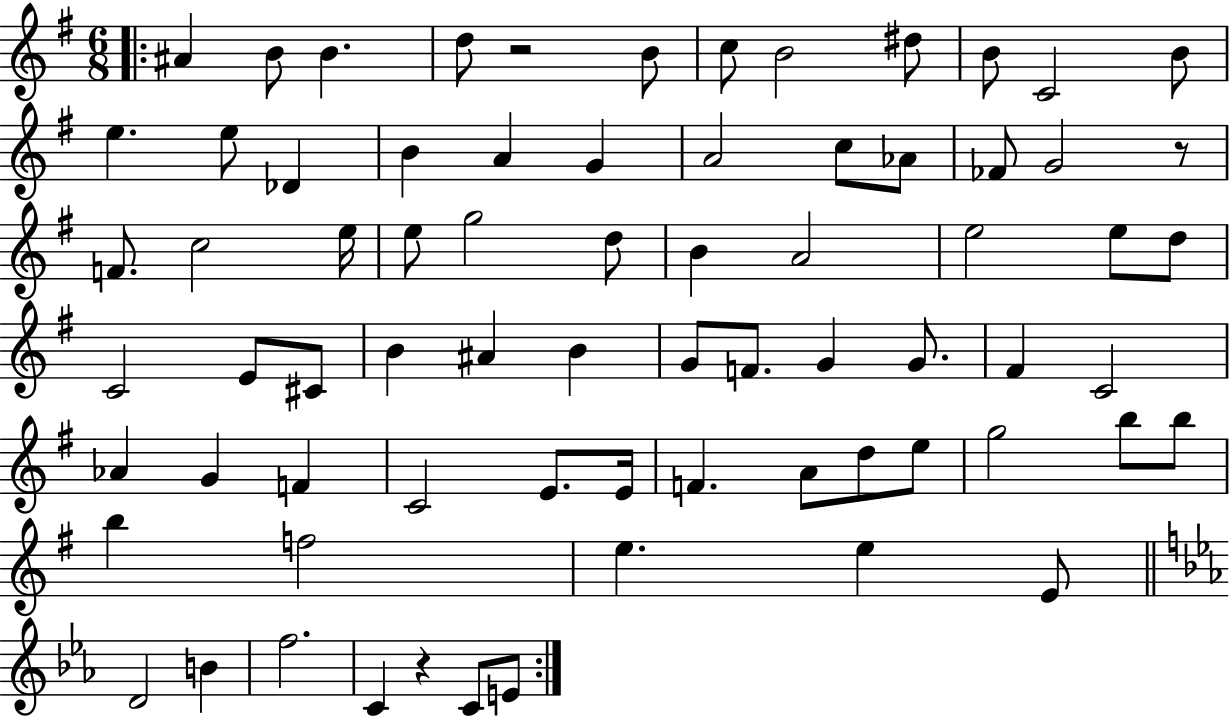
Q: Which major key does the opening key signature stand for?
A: G major